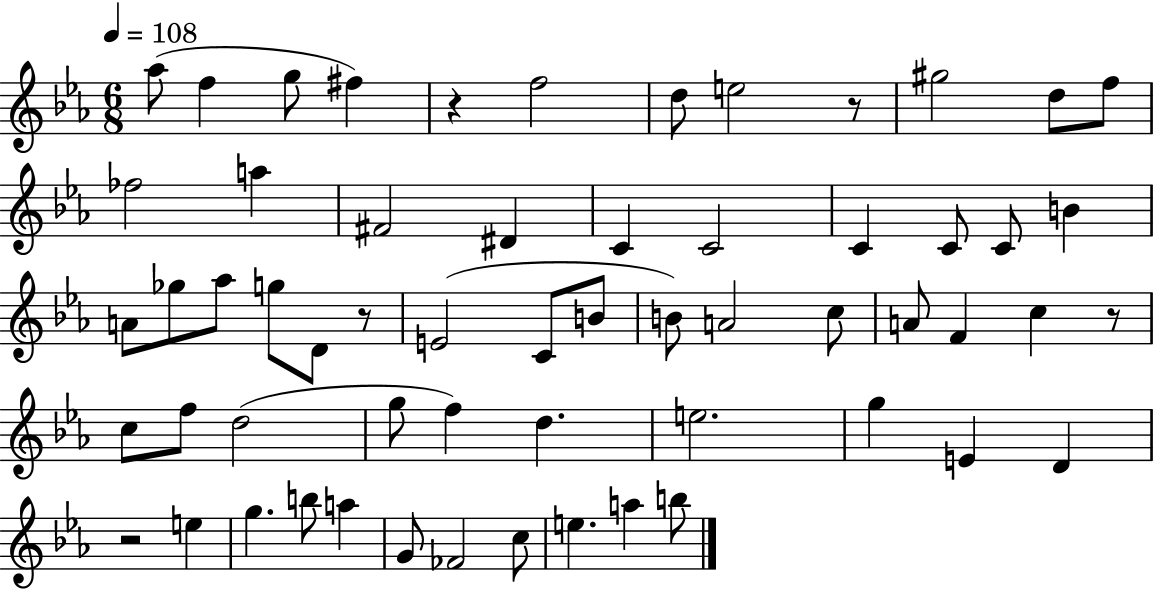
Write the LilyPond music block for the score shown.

{
  \clef treble
  \numericTimeSignature
  \time 6/8
  \key ees \major
  \tempo 4 = 108
  aes''8( f''4 g''8 fis''4) | r4 f''2 | d''8 e''2 r8 | gis''2 d''8 f''8 | \break fes''2 a''4 | fis'2 dis'4 | c'4 c'2 | c'4 c'8 c'8 b'4 | \break a'8 ges''8 aes''8 g''8 d'8 r8 | e'2( c'8 b'8 | b'8) a'2 c''8 | a'8 f'4 c''4 r8 | \break c''8 f''8 d''2( | g''8 f''4) d''4. | e''2. | g''4 e'4 d'4 | \break r2 e''4 | g''4. b''8 a''4 | g'8 fes'2 c''8 | e''4. a''4 b''8 | \break \bar "|."
}